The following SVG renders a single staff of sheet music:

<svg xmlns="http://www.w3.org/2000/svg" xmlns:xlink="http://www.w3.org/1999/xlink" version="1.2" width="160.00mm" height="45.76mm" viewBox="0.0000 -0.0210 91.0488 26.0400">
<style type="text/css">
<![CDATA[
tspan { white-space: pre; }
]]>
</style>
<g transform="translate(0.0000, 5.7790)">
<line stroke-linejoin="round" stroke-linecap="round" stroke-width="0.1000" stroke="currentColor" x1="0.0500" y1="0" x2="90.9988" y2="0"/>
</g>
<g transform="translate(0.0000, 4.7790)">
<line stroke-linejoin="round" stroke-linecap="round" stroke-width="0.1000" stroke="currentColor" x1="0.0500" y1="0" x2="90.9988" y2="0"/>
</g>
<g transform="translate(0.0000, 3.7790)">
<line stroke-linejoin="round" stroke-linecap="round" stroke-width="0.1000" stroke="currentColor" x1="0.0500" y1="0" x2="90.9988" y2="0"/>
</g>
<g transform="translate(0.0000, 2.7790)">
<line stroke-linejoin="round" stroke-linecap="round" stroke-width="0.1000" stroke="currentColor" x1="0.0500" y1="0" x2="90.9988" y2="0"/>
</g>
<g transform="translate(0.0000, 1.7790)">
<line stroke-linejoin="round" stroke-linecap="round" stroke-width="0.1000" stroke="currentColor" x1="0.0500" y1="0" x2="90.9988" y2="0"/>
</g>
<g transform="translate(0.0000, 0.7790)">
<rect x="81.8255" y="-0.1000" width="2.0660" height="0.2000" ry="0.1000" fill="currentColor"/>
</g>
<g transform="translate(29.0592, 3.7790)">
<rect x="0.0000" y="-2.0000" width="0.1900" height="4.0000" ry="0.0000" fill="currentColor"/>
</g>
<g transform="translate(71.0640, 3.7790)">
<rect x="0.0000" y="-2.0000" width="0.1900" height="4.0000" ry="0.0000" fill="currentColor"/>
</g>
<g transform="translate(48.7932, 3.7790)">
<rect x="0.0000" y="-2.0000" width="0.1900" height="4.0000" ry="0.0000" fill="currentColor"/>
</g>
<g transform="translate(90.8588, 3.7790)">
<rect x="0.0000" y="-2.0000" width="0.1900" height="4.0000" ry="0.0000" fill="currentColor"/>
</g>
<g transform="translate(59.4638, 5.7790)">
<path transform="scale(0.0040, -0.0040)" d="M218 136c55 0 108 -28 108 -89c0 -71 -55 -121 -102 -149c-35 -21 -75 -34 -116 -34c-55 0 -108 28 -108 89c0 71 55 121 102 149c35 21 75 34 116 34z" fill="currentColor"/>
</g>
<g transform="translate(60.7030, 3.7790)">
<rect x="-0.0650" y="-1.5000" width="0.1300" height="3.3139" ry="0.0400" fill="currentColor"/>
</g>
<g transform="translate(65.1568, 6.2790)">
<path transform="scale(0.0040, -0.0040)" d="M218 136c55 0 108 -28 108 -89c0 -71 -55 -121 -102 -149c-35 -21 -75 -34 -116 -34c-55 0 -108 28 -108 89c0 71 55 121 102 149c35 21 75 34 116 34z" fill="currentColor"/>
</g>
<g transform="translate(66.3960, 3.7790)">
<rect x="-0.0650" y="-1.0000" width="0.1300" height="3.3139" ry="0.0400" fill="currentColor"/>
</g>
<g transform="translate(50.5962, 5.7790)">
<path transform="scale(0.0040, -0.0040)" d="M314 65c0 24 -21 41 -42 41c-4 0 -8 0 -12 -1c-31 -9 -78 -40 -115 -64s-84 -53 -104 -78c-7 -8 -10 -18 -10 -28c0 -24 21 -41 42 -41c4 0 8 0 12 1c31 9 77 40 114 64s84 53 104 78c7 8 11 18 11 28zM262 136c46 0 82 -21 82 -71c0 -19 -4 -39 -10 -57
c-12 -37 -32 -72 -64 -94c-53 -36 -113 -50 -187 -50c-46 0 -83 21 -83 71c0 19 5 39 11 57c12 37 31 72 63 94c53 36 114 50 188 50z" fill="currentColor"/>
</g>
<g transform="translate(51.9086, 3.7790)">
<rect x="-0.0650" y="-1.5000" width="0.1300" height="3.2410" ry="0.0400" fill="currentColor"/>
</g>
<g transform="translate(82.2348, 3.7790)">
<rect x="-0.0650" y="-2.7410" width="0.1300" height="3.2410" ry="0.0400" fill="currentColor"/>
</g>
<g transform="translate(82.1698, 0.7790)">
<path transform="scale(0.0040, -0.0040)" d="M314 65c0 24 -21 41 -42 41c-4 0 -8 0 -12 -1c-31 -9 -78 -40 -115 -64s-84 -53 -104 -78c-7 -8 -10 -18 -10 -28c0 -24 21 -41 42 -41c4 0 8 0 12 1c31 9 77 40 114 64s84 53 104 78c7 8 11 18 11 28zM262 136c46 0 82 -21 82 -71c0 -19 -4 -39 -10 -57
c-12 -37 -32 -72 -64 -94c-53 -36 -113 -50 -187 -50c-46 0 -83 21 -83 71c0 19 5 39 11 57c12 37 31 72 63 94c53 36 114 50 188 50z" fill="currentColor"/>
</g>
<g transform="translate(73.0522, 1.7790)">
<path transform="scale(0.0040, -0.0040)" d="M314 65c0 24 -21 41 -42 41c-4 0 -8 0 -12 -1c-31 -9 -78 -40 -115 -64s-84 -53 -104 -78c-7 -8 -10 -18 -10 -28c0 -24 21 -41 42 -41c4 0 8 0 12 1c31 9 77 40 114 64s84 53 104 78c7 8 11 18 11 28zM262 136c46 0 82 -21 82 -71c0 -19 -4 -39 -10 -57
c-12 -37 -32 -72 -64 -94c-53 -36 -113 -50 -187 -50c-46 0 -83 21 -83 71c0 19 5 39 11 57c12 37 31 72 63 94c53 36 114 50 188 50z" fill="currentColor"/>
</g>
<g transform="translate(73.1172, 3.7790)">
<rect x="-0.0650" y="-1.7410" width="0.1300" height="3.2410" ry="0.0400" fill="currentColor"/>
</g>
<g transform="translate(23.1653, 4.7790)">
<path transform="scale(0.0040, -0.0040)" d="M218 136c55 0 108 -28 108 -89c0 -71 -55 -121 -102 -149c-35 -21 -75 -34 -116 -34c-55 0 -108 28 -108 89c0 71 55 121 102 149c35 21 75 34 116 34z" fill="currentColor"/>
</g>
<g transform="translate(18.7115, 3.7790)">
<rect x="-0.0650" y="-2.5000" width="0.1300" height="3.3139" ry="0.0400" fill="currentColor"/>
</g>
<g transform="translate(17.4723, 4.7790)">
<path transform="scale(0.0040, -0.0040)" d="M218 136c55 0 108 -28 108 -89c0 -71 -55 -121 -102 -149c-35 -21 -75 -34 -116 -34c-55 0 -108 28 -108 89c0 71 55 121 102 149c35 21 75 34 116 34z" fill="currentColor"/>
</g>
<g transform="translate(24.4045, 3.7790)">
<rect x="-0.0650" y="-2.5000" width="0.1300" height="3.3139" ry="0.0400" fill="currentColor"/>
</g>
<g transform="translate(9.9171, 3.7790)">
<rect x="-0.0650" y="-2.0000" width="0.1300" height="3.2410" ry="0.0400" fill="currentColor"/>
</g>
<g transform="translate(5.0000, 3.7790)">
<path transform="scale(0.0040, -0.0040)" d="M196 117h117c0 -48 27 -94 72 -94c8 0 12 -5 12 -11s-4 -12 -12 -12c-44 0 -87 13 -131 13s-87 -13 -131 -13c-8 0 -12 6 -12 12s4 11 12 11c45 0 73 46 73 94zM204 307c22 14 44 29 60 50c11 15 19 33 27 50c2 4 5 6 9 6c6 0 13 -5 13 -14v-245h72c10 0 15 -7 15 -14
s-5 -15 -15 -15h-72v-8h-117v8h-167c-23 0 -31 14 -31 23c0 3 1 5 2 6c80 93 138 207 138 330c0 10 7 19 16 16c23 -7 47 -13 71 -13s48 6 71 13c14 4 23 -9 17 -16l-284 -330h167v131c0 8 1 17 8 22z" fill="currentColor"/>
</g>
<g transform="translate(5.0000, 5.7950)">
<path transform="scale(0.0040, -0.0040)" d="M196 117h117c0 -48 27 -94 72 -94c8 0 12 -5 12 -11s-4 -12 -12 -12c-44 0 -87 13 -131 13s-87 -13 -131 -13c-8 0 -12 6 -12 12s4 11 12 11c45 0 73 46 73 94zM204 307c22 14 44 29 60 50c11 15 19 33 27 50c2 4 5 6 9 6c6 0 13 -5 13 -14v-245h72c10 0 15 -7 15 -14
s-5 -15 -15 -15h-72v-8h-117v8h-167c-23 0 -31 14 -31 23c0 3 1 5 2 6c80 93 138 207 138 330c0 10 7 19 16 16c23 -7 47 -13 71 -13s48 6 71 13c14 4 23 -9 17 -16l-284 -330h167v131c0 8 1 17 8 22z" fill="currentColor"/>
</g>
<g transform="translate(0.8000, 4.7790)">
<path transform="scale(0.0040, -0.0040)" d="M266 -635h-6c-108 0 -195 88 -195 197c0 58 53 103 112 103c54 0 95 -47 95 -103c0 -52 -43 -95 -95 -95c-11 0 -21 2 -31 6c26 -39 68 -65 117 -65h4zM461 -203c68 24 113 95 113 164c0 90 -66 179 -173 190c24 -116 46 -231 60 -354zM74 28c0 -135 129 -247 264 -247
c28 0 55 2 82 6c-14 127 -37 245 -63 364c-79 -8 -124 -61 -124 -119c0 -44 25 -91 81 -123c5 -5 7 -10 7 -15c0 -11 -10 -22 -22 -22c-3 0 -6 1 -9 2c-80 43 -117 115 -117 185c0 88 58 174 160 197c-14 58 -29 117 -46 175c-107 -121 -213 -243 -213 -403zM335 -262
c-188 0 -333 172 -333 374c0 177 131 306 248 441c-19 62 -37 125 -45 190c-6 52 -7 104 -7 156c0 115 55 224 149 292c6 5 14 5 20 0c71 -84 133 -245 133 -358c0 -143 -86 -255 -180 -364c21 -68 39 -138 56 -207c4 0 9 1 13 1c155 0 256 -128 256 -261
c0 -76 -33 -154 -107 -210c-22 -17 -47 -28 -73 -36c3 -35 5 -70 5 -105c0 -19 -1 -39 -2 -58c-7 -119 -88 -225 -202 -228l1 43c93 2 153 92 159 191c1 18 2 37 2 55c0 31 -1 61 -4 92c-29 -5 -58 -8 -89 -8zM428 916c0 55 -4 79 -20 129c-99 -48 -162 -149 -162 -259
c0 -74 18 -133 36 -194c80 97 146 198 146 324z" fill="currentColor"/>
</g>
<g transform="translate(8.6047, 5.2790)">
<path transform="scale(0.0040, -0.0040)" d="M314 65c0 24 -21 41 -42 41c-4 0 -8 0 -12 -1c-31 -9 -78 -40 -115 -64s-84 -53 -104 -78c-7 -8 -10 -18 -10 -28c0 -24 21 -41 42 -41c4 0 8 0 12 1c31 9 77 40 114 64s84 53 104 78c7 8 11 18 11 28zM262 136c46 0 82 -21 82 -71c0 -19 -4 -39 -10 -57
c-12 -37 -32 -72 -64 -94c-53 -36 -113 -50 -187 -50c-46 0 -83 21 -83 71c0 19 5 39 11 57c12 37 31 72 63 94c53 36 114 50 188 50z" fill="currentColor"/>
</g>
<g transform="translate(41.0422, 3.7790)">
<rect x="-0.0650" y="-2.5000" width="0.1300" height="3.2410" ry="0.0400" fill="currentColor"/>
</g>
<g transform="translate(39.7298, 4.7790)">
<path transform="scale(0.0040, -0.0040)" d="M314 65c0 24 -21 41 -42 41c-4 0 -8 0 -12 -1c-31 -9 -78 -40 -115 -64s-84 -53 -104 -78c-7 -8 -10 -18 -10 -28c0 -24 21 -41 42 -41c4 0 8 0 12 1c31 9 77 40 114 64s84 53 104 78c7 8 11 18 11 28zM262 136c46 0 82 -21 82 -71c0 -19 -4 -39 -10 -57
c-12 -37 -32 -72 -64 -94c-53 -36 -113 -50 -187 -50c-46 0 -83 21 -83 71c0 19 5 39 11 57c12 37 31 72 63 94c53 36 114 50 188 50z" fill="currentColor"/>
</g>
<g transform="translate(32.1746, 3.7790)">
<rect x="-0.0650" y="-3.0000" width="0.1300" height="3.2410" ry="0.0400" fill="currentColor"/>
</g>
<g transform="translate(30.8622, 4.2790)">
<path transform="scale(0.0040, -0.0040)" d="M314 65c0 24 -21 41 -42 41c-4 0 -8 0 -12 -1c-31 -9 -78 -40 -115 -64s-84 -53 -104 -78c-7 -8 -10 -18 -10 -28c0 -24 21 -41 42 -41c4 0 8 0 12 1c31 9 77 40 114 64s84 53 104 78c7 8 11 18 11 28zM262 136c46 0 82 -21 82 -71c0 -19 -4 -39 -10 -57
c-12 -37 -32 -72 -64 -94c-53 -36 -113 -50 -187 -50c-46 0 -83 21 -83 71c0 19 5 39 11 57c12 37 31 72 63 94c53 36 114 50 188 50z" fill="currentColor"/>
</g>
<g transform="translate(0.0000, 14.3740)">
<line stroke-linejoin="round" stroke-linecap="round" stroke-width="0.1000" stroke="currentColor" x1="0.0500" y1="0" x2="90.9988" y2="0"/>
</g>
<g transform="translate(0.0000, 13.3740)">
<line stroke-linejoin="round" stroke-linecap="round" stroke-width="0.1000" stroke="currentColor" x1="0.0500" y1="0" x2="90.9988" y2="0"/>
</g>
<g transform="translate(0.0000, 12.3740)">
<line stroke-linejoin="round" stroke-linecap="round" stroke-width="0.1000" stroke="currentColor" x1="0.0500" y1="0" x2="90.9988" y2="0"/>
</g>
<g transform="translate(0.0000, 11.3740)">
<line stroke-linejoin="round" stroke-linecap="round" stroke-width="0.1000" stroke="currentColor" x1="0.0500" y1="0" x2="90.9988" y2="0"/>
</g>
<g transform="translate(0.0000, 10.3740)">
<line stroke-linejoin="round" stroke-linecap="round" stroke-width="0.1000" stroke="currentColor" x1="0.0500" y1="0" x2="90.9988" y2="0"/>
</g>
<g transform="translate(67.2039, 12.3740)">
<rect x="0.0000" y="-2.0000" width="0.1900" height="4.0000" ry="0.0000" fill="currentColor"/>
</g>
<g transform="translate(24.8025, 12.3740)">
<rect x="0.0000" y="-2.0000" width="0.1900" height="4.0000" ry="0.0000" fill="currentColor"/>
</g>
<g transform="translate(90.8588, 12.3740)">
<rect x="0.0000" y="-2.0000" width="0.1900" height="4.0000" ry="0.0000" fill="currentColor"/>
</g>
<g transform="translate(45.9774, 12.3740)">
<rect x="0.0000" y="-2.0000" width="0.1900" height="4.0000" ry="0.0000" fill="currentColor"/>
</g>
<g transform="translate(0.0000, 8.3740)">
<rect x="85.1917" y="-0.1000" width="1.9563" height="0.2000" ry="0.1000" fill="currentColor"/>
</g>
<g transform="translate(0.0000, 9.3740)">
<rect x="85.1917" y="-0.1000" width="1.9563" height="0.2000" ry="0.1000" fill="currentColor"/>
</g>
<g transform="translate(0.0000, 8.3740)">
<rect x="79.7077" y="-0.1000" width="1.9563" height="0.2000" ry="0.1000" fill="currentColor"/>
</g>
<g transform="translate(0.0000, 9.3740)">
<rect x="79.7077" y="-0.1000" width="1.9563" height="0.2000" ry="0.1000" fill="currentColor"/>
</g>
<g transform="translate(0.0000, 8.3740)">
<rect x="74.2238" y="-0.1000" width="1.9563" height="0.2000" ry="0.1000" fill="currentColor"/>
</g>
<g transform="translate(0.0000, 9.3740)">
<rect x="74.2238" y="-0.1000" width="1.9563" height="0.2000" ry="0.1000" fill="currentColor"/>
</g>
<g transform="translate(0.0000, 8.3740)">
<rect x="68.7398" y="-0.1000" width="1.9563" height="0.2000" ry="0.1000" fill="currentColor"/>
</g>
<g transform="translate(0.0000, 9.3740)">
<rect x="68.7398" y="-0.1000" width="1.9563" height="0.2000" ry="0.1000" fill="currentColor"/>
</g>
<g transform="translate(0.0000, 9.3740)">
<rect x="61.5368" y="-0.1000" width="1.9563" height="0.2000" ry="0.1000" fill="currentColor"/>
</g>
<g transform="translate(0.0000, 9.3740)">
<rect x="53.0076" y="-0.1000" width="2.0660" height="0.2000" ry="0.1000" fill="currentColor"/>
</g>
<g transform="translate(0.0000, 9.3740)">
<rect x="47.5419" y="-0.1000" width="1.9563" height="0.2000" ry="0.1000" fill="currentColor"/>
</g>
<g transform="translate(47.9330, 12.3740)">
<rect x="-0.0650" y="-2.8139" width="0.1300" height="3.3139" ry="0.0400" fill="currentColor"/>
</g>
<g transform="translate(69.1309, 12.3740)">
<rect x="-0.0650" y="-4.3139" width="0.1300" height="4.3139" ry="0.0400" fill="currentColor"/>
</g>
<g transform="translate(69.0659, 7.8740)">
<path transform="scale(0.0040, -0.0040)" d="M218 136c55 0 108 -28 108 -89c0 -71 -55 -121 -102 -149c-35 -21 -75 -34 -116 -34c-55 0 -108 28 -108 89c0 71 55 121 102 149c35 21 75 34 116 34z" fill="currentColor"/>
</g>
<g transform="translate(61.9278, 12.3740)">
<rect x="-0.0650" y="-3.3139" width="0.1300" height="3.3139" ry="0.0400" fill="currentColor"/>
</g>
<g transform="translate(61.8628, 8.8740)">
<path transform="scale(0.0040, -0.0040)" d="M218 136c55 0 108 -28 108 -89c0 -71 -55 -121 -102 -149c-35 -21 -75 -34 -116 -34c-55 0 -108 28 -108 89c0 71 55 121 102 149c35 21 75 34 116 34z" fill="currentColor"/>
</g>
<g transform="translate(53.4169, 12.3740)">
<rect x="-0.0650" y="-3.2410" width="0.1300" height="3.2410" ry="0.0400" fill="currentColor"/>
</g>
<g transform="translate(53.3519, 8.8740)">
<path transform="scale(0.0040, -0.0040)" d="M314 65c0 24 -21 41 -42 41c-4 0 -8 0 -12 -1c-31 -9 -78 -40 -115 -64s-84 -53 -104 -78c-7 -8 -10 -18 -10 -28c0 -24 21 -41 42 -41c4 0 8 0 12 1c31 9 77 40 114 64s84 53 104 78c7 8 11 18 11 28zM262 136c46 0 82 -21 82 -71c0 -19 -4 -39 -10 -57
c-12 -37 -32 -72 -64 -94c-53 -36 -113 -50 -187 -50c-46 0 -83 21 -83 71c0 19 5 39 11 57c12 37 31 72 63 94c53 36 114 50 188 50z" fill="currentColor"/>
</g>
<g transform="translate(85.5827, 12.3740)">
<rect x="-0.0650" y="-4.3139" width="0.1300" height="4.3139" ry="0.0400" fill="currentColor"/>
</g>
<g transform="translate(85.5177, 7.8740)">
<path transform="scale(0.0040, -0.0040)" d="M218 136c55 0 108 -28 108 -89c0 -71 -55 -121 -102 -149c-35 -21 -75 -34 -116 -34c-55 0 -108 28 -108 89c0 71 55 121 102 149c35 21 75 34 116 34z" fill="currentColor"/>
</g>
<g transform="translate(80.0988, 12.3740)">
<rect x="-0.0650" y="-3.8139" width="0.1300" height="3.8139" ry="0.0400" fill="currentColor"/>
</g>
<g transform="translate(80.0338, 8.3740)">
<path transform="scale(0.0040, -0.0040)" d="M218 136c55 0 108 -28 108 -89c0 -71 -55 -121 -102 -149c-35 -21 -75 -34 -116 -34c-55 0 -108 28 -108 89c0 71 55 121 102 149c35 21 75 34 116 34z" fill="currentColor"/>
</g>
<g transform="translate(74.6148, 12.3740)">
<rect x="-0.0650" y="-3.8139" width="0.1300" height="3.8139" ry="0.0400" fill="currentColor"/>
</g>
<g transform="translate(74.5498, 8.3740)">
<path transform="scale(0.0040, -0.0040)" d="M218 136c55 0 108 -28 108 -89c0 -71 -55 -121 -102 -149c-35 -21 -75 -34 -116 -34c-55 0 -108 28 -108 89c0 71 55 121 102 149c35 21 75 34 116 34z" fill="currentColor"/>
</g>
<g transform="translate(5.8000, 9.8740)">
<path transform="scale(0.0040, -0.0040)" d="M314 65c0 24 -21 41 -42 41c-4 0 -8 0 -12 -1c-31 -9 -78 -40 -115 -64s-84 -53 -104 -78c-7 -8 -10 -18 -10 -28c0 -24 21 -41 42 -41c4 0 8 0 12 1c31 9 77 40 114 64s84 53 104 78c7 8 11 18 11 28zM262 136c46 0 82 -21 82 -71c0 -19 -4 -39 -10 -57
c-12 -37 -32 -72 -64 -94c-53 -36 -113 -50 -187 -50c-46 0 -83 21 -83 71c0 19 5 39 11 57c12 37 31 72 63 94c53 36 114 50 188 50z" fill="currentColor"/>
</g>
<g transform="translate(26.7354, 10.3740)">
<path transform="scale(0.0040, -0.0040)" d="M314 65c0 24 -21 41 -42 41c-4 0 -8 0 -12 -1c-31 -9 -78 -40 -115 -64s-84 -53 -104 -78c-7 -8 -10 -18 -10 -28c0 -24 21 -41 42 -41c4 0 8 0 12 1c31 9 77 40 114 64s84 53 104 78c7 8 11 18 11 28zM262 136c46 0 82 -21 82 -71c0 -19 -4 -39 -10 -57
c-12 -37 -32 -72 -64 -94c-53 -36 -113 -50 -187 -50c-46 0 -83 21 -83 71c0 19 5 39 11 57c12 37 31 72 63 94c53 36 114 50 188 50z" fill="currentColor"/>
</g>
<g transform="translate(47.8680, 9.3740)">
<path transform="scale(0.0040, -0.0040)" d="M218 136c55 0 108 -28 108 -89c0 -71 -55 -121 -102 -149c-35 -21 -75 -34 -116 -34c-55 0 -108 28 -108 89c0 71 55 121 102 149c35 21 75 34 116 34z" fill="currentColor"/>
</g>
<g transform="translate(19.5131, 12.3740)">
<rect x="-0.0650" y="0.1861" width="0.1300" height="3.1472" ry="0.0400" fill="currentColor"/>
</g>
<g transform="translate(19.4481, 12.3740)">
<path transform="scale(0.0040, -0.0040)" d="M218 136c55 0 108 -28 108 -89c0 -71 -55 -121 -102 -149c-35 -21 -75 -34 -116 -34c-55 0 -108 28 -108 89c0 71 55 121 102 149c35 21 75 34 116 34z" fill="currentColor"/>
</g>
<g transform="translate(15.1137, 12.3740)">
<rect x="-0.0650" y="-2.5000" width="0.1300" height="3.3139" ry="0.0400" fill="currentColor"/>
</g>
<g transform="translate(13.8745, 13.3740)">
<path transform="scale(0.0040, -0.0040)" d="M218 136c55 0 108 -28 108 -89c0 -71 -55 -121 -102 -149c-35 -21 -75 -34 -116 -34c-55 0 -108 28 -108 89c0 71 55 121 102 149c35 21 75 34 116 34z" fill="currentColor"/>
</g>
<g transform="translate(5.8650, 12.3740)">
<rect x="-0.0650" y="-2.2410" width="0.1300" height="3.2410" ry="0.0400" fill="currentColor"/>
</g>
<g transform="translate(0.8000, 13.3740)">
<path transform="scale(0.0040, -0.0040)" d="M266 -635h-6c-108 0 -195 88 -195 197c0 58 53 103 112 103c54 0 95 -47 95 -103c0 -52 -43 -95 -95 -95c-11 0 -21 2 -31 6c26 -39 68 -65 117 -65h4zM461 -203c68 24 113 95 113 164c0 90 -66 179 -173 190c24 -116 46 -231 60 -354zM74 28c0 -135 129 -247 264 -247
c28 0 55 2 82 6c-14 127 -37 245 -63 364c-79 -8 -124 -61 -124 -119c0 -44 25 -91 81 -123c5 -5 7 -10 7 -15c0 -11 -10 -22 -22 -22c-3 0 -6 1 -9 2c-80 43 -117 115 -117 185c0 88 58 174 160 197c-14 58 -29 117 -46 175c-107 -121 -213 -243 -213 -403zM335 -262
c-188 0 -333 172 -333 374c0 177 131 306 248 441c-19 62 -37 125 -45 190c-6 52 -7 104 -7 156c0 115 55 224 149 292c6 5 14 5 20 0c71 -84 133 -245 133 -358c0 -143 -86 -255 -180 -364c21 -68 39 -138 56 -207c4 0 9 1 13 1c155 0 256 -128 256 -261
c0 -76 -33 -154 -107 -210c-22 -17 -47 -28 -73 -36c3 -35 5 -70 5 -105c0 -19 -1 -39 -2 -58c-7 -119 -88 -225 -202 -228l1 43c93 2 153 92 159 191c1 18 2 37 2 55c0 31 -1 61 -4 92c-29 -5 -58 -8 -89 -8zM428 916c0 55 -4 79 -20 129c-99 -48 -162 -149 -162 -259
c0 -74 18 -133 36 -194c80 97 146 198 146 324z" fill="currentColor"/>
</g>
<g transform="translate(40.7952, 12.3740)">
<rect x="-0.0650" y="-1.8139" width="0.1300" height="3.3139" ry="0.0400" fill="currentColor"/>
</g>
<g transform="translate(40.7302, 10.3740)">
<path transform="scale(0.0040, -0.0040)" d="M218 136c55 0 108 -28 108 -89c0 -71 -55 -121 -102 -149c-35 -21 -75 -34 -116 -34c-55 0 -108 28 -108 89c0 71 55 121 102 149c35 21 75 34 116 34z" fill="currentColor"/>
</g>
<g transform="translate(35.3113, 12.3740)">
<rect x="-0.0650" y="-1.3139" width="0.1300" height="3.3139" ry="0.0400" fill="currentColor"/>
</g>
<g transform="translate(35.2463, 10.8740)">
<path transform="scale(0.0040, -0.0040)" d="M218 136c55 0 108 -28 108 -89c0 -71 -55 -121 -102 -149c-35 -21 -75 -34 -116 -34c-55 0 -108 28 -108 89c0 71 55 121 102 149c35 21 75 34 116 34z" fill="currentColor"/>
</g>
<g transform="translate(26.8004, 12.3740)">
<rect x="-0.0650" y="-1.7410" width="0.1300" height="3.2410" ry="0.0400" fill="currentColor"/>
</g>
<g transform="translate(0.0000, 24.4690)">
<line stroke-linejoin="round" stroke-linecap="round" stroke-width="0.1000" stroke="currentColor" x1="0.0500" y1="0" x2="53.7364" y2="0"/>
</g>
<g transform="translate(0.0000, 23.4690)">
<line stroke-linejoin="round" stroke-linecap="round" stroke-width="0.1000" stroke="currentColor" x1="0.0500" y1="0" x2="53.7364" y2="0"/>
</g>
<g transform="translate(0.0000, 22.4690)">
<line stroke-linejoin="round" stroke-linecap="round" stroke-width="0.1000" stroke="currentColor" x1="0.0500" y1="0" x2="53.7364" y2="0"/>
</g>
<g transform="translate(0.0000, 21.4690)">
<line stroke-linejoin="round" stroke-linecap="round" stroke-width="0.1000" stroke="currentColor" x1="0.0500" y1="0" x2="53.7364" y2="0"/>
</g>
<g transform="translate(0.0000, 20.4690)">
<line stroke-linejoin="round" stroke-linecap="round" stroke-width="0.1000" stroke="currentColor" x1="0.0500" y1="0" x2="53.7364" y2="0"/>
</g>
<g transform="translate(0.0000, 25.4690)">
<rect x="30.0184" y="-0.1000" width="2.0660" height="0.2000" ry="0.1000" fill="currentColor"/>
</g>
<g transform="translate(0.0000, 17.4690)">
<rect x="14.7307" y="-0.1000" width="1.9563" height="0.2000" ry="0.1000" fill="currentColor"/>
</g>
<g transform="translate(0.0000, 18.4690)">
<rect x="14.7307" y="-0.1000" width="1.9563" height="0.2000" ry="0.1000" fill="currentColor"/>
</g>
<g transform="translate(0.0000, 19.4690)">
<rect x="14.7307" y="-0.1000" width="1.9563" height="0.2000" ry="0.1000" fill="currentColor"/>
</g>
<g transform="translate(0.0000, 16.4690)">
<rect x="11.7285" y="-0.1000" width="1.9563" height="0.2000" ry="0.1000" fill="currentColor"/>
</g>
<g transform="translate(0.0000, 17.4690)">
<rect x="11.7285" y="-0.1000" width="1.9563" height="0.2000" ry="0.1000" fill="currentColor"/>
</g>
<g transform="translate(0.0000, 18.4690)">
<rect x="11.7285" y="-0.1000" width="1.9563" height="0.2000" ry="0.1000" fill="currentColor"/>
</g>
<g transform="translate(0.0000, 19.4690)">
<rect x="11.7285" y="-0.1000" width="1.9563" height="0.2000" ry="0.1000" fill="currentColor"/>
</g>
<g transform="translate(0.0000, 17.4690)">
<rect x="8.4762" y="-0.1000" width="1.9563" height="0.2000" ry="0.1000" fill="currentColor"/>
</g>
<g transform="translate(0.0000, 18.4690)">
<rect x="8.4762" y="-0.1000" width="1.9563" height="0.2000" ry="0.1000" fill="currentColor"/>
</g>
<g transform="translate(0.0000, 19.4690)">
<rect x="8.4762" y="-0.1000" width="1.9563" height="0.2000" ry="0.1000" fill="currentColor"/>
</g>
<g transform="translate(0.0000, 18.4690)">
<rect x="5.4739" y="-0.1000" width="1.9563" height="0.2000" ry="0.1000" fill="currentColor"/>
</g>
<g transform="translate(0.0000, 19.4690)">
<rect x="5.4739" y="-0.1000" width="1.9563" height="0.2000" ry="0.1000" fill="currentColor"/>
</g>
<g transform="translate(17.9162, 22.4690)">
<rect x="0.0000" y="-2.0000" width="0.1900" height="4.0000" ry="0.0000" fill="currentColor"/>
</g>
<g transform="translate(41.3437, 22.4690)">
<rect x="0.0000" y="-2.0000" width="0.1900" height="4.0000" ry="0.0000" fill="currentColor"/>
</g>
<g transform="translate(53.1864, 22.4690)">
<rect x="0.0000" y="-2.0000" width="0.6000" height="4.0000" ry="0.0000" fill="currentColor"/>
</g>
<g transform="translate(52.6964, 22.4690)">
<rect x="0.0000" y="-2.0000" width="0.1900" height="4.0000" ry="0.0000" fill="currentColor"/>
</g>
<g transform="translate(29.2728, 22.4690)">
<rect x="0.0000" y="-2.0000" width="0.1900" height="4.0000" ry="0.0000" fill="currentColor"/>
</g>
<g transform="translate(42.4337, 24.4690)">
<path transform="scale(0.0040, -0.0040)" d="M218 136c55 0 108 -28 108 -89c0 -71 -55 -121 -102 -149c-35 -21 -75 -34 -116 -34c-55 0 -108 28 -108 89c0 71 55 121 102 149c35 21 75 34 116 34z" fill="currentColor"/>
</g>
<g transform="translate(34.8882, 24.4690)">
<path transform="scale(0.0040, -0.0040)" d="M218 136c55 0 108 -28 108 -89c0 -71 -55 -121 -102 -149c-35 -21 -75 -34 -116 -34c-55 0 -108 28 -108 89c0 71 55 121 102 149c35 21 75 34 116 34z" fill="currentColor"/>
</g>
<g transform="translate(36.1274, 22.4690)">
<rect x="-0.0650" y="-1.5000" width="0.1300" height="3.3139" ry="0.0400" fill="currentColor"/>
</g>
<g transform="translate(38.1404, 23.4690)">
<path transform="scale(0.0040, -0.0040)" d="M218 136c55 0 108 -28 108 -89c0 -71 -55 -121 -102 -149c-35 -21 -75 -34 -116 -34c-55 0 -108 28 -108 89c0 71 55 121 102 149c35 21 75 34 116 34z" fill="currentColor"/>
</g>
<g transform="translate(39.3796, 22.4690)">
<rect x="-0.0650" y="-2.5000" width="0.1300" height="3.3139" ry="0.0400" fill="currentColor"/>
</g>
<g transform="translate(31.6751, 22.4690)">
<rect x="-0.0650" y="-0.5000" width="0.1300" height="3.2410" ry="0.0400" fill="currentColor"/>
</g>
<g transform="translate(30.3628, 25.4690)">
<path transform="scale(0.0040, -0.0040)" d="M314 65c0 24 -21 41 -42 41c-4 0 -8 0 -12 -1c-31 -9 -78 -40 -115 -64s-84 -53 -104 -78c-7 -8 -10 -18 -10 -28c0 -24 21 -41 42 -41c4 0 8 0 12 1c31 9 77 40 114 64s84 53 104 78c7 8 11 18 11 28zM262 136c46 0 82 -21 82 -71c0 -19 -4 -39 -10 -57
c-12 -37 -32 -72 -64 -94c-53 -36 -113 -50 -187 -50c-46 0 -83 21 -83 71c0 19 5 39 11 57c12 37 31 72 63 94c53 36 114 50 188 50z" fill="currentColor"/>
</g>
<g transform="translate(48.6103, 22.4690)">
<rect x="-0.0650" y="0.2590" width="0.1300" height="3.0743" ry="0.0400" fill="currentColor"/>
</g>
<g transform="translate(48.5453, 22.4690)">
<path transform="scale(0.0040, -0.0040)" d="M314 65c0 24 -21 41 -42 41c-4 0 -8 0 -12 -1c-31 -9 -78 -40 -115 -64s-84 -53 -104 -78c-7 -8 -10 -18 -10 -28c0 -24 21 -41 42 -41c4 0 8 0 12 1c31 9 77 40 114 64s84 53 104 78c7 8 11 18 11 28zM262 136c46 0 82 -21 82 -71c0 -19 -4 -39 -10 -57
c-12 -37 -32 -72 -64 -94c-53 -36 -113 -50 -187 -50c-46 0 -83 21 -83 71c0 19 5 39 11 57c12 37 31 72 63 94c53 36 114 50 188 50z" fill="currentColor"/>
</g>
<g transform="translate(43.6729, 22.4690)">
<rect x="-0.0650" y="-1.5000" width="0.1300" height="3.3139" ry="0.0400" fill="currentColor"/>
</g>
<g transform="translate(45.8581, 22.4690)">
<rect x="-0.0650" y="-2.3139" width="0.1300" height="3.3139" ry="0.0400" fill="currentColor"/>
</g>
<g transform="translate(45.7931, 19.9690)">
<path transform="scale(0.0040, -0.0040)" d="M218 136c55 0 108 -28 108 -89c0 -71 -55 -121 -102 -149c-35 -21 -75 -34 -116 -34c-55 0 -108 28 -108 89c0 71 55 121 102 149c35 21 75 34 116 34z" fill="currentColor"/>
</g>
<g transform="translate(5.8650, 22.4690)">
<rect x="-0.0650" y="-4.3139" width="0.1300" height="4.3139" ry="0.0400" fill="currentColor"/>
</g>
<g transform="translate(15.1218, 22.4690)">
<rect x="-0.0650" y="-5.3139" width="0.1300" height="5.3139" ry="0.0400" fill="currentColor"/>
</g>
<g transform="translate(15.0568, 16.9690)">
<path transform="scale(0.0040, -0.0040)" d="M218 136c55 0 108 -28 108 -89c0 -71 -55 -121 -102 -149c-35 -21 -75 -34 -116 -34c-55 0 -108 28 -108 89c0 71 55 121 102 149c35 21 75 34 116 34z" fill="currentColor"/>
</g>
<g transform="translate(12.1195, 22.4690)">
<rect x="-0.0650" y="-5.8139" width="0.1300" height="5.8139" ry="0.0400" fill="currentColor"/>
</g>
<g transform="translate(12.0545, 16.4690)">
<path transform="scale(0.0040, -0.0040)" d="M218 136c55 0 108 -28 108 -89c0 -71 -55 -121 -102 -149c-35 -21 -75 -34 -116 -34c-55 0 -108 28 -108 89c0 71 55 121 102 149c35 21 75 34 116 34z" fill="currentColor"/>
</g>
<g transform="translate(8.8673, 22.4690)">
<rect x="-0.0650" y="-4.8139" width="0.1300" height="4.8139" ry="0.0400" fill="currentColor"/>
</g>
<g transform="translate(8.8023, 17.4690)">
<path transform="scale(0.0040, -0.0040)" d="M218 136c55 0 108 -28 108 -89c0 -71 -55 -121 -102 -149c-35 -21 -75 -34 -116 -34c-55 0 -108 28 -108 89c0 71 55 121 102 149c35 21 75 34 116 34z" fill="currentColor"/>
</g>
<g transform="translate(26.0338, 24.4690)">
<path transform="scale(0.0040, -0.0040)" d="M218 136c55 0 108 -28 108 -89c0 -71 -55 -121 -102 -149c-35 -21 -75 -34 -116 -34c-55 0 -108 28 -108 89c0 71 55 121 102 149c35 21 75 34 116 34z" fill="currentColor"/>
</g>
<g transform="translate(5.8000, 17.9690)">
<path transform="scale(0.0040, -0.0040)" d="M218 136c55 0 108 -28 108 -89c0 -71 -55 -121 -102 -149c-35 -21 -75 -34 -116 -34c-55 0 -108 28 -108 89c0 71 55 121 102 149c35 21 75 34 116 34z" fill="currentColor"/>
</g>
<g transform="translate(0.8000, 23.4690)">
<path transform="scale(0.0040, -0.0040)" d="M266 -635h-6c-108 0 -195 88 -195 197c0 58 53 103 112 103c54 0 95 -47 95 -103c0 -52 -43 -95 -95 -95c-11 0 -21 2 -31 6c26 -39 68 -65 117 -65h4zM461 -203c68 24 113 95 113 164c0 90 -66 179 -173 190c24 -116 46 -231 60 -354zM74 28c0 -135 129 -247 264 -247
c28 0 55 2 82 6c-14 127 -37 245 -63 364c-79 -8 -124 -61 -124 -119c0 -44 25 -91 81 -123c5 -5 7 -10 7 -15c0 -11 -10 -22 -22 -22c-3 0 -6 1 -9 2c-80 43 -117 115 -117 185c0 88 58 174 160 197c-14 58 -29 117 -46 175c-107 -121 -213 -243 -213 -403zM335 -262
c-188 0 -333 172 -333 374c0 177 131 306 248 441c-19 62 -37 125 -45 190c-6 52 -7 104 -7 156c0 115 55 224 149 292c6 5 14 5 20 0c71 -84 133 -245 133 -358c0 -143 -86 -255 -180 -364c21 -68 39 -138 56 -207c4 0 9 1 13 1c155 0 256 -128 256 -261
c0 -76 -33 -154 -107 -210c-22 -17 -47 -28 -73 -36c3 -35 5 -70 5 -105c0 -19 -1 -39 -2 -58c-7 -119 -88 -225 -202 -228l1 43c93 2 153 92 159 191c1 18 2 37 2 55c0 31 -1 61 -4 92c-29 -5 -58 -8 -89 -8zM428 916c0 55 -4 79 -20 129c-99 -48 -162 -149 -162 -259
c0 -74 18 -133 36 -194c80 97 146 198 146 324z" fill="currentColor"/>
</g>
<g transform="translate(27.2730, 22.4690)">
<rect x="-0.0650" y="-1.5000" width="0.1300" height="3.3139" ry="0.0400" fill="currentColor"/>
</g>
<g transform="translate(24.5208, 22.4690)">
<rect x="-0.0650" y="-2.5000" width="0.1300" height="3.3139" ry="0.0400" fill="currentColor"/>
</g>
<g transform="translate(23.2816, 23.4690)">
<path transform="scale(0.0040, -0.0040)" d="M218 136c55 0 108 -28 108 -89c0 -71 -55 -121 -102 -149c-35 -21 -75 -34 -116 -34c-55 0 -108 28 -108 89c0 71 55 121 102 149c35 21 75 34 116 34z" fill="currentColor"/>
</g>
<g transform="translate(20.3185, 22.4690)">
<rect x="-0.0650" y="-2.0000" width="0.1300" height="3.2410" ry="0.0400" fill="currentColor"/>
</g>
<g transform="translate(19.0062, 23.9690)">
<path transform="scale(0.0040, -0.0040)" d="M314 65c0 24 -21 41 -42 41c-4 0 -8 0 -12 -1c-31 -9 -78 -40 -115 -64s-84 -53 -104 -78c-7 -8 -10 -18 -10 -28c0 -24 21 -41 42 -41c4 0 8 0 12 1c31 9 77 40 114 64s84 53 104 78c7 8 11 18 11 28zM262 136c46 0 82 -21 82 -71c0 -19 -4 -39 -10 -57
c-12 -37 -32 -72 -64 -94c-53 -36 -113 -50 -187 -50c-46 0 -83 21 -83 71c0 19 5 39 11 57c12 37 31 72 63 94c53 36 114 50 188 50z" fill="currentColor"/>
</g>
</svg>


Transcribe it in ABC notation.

X:1
T:
M:4/4
L:1/8
K:C
F4 G2 G2 | A4 G4 | E4 E2 D2 | f4 a4 |
g4 G2 B2 | f4 e2 f2 | a2 b4 b2 | d'2 c'2 c'2 d'2 |
d'2 e'2 g'2 f'2 | F4 G2 E2 | C4 E2 G2 | E2 g2 B4 |]